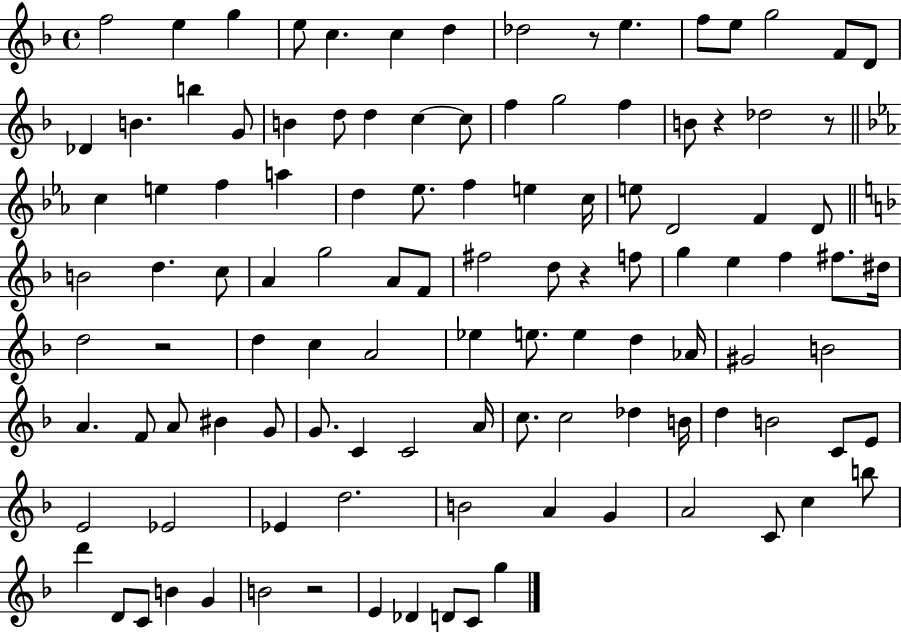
{
  \clef treble
  \time 4/4
  \defaultTimeSignature
  \key f \major
  f''2 e''4 g''4 | e''8 c''4. c''4 d''4 | des''2 r8 e''4. | f''8 e''8 g''2 f'8 d'8 | \break des'4 b'4. b''4 g'8 | b'4 d''8 d''4 c''4~ c''8 | f''4 g''2 f''4 | b'8 r4 des''2 r8 | \break \bar "||" \break \key c \minor c''4 e''4 f''4 a''4 | d''4 ees''8. f''4 e''4 c''16 | e''8 d'2 f'4 d'8 | \bar "||" \break \key d \minor b'2 d''4. c''8 | a'4 g''2 a'8 f'8 | fis''2 d''8 r4 f''8 | g''4 e''4 f''4 fis''8. dis''16 | \break d''2 r2 | d''4 c''4 a'2 | ees''4 e''8. e''4 d''4 aes'16 | gis'2 b'2 | \break a'4. f'8 a'8 bis'4 g'8 | g'8. c'4 c'2 a'16 | c''8. c''2 des''4 b'16 | d''4 b'2 c'8 e'8 | \break e'2 ees'2 | ees'4 d''2. | b'2 a'4 g'4 | a'2 c'8 c''4 b''8 | \break d'''4 d'8 c'8 b'4 g'4 | b'2 r2 | e'4 des'4 d'8 c'8 g''4 | \bar "|."
}